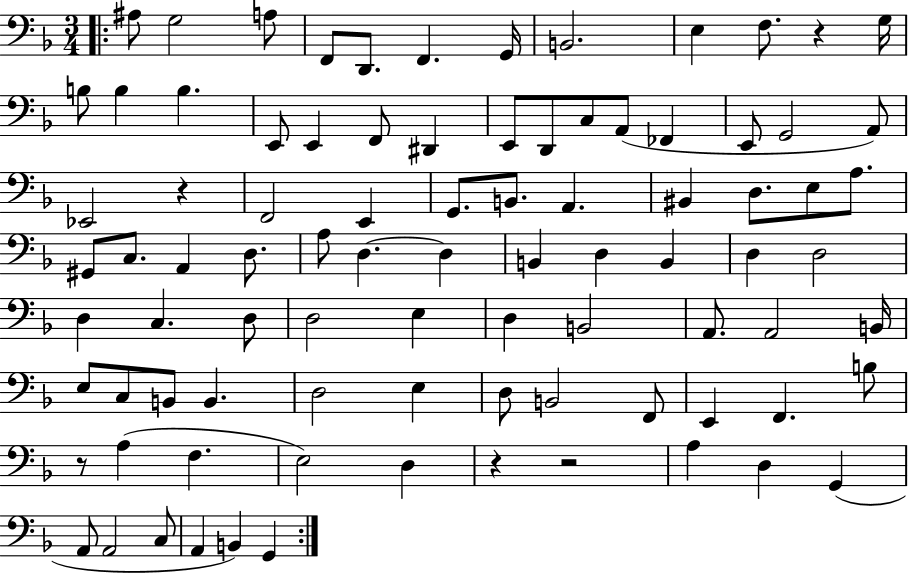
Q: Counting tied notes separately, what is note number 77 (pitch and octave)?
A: G2